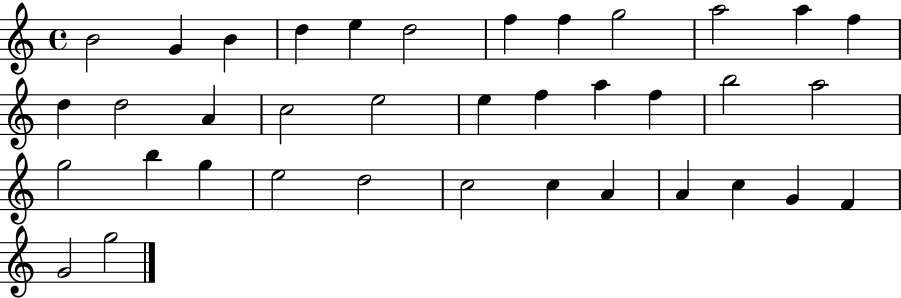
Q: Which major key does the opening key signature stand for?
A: C major